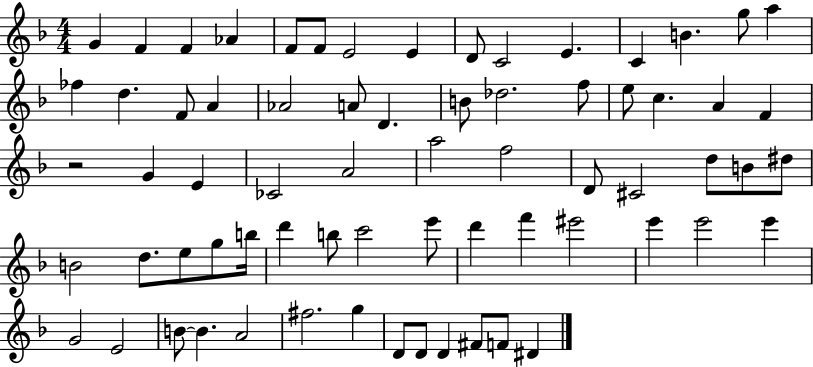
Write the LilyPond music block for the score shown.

{
  \clef treble
  \numericTimeSignature
  \time 4/4
  \key f \major
  g'4 f'4 f'4 aes'4 | f'8 f'8 e'2 e'4 | d'8 c'2 e'4. | c'4 b'4. g''8 a''4 | \break fes''4 d''4. f'8 a'4 | aes'2 a'8 d'4. | b'8 des''2. f''8 | e''8 c''4. a'4 f'4 | \break r2 g'4 e'4 | ces'2 a'2 | a''2 f''2 | d'8 cis'2 d''8 b'8 dis''8 | \break b'2 d''8. e''8 g''8 b''16 | d'''4 b''8 c'''2 e'''8 | d'''4 f'''4 eis'''2 | e'''4 e'''2 e'''4 | \break g'2 e'2 | b'8~ b'4. a'2 | fis''2. g''4 | d'8 d'8 d'4 fis'8 f'8 dis'4 | \break \bar "|."
}